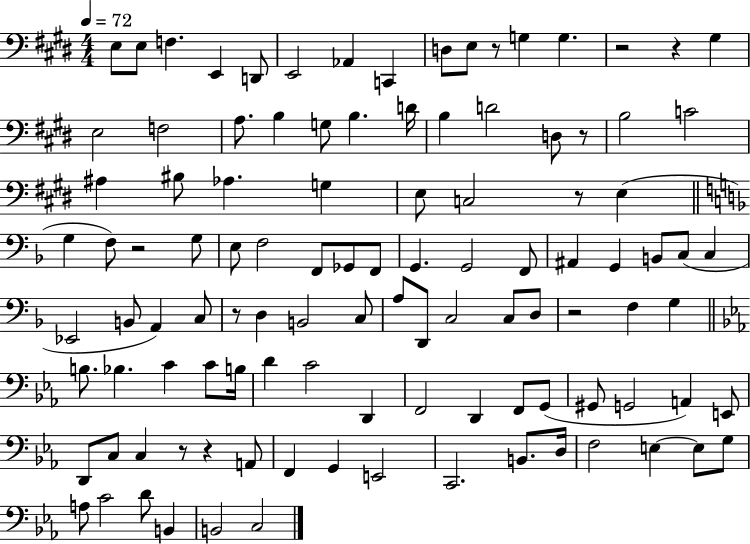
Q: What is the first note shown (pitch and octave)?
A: E3